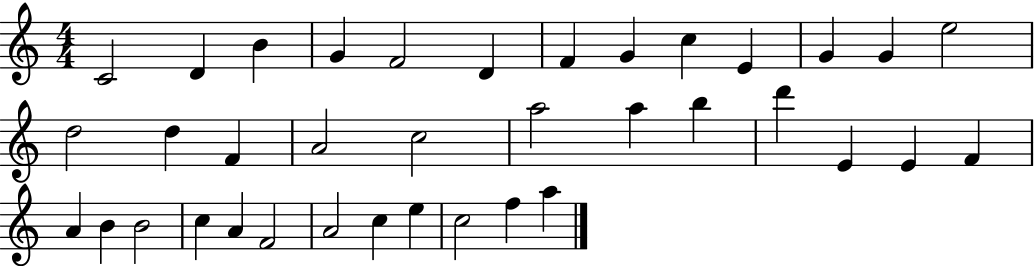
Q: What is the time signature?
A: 4/4